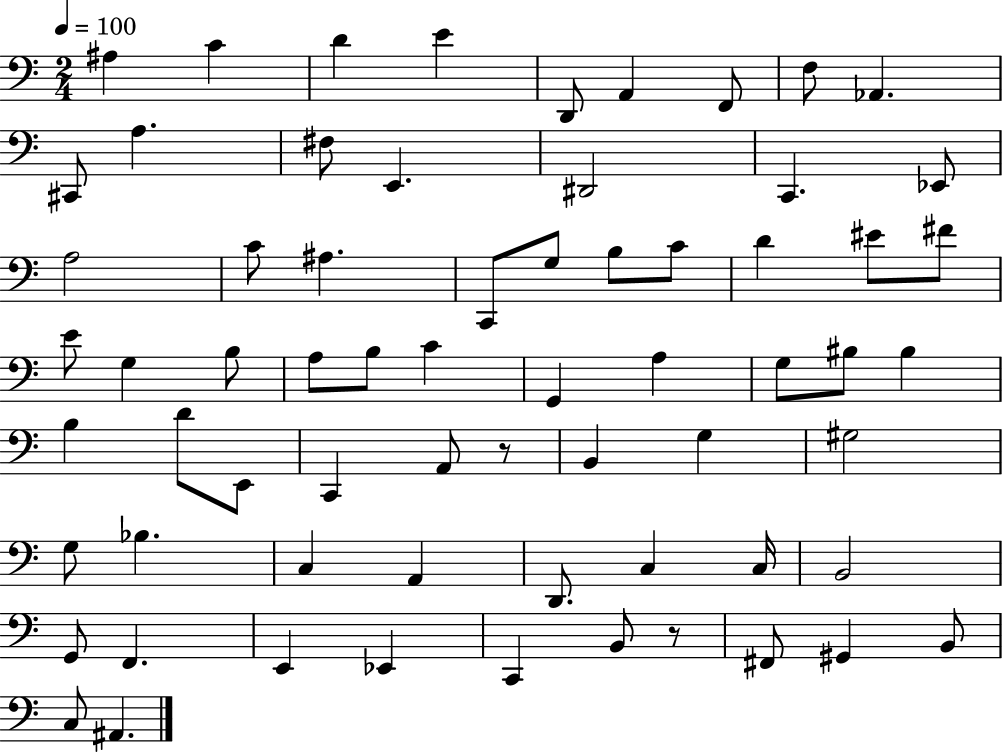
A#3/q C4/q D4/q E4/q D2/e A2/q F2/e F3/e Ab2/q. C#2/e A3/q. F#3/e E2/q. D#2/h C2/q. Eb2/e A3/h C4/e A#3/q. C2/e G3/e B3/e C4/e D4/q E#4/e F#4/e E4/e G3/q B3/e A3/e B3/e C4/q G2/q A3/q G3/e B#3/e B#3/q B3/q D4/e E2/e C2/q A2/e R/e B2/q G3/q G#3/h G3/e Bb3/q. C3/q A2/q D2/e. C3/q C3/s B2/h G2/e F2/q. E2/q Eb2/q C2/q B2/e R/e F#2/e G#2/q B2/e C3/e A#2/q.